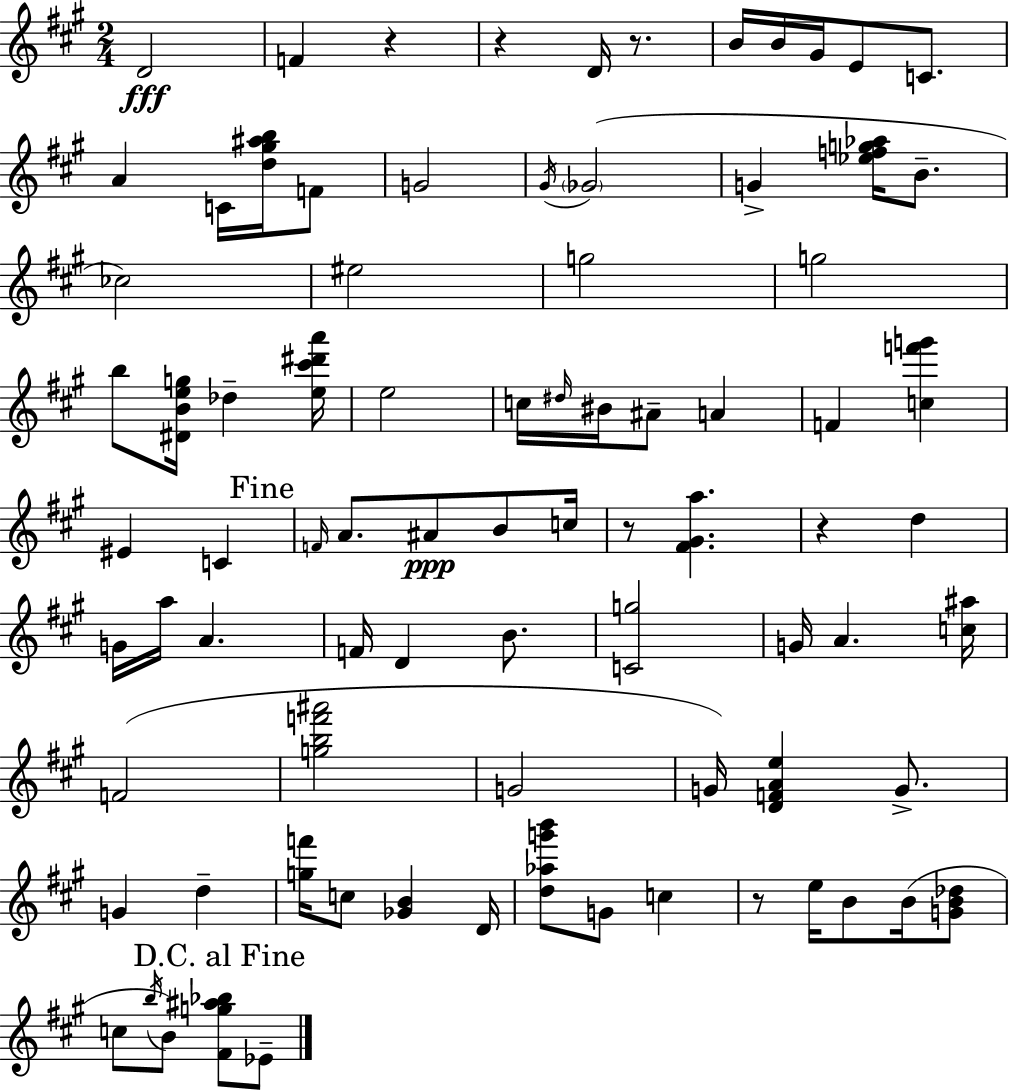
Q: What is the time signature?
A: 2/4